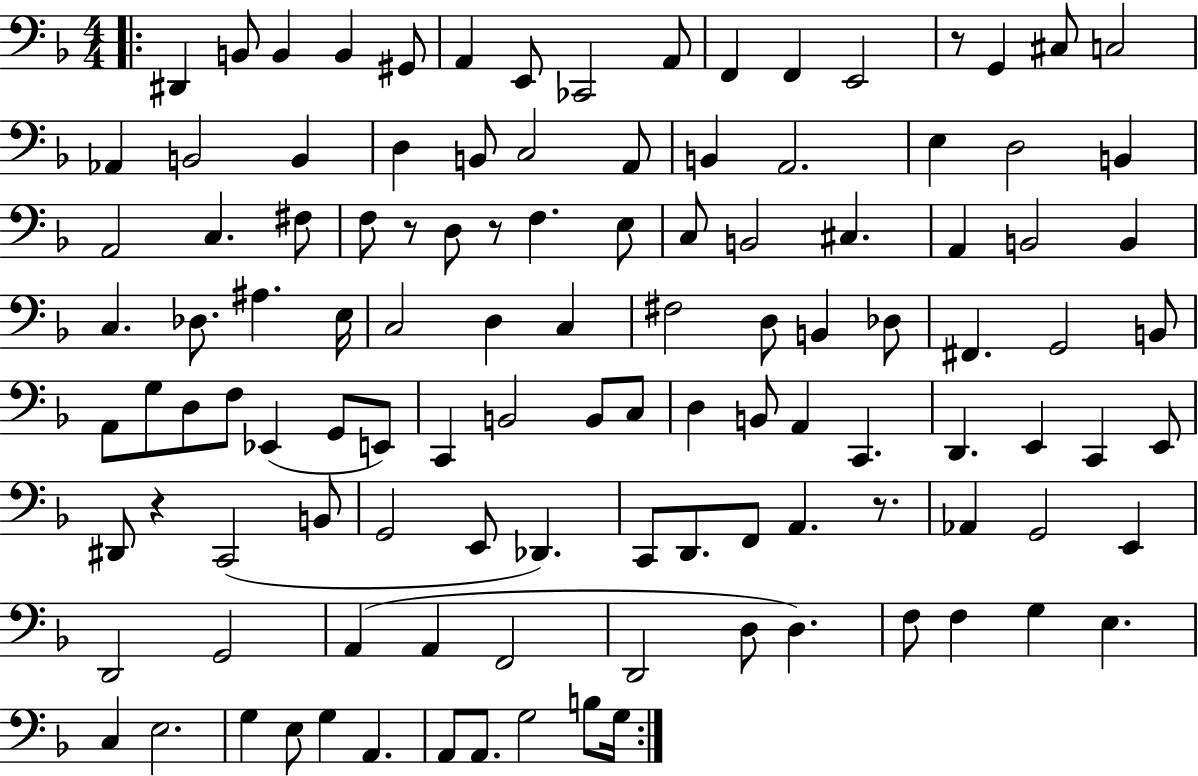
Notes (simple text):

D#2/q B2/e B2/q B2/q G#2/e A2/q E2/e Cb2/h A2/e F2/q F2/q E2/h R/e G2/q C#3/e C3/h Ab2/q B2/h B2/q D3/q B2/e C3/h A2/e B2/q A2/h. E3/q D3/h B2/q A2/h C3/q. F#3/e F3/e R/e D3/e R/e F3/q. E3/e C3/e B2/h C#3/q. A2/q B2/h B2/q C3/q. Db3/e. A#3/q. E3/s C3/h D3/q C3/q F#3/h D3/e B2/q Db3/e F#2/q. G2/h B2/e A2/e G3/e D3/e F3/e Eb2/q G2/e E2/e C2/q B2/h B2/e C3/e D3/q B2/e A2/q C2/q. D2/q. E2/q C2/q E2/e D#2/e R/q C2/h B2/e G2/h E2/e Db2/q. C2/e D2/e. F2/e A2/q. R/e. Ab2/q G2/h E2/q D2/h G2/h A2/q A2/q F2/h D2/h D3/e D3/q. F3/e F3/q G3/q E3/q. C3/q E3/h. G3/q E3/e G3/q A2/q. A2/e A2/e. G3/h B3/e G3/s